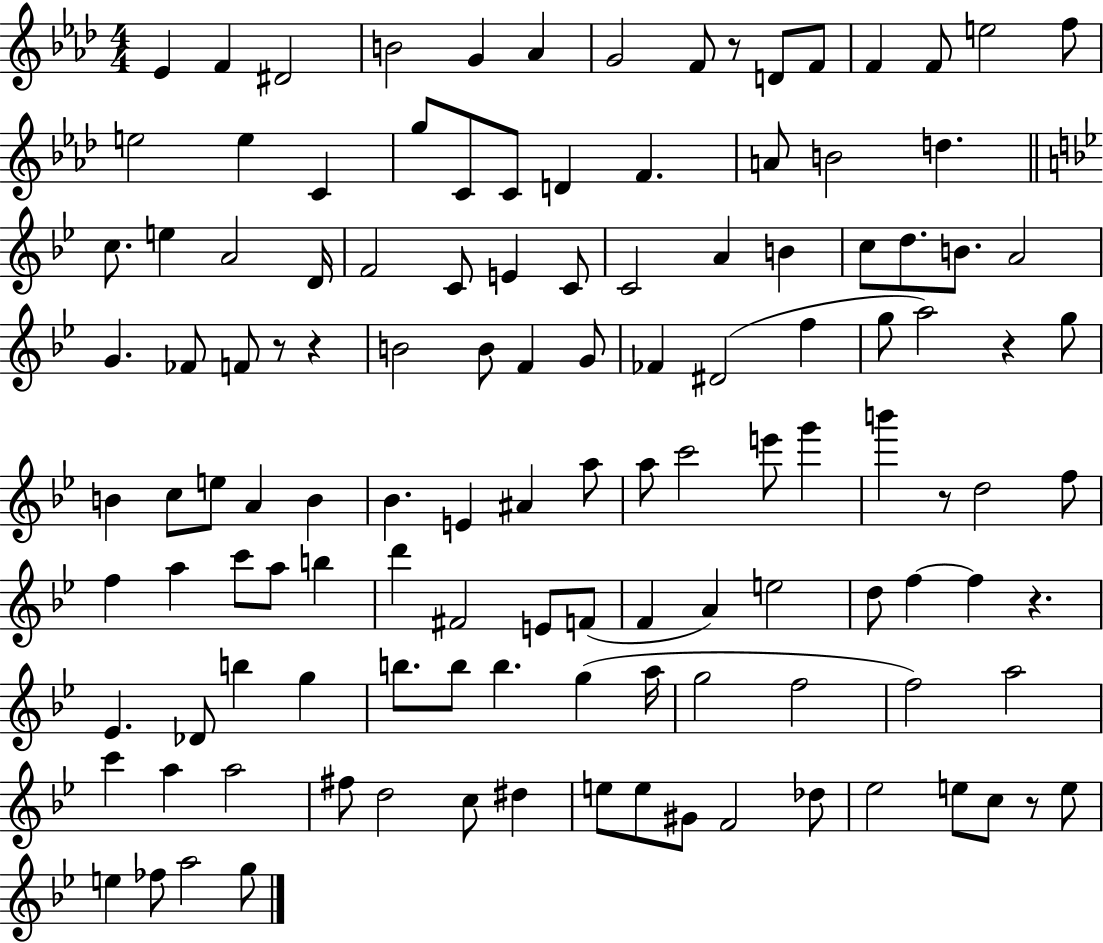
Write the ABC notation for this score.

X:1
T:
M:4/4
L:1/8
K:Ab
E2 F2 ^D4 | =B4 G2 A2 | G4 F z =D F | F2 F =e4 f |
=e4 =e2 C2 | g C C =D2 F3 | =A =B4 =d3 ||
K:Gm
c3/2 =e2 A4 D/2 | F4 C =E2 C | C4 A2 =B2 | c d3/2 =B3/2 A4 |
G3 _F =F z z2 | =B4 =B F2 G | _F2 (^D4 =f2 | g a4) z2 g |
=B2 c =e A2 =B2 | B3 =E2 ^A2 =a | a c'4 =e' g'2 | =b'2 z d4 f |
f2 a2 c' a =b2 | d'2 ^F4 =E (=F | F2 A2) =e4 | d f2- f2 z3 |
E3 _D =b2 g2 | =b3/2 =b =b3 (g2 a/2 | g4 f4 | f4) a4 |
c'2 a2 a4 | ^f d4 c ^d2 | =e =e ^G F4 _d | e4 =e c z =e |
=e2 _f a4 g |]